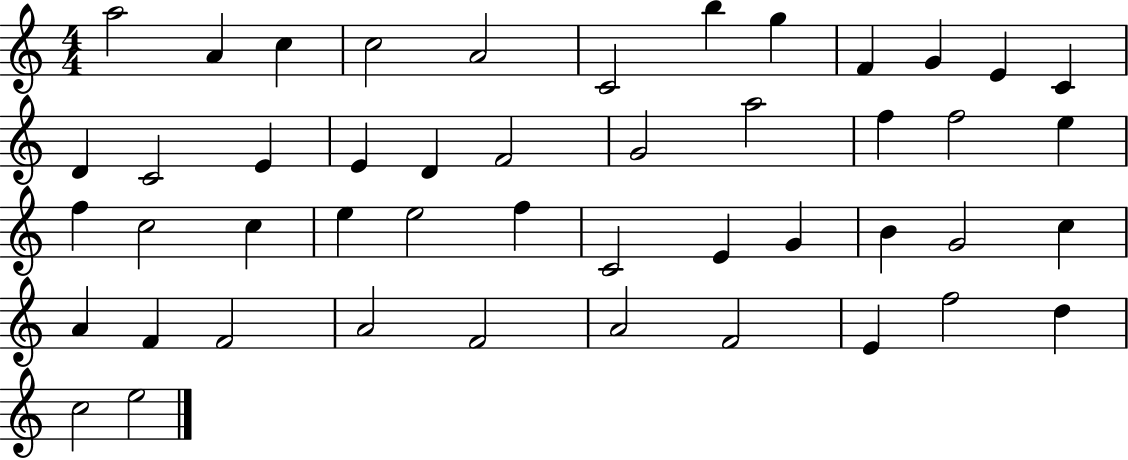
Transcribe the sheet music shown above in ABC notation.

X:1
T:
M:4/4
L:1/8
K:C
a4 A2 c2 | c4 A4 | C4 b2 g2 | F2 G2 E2 C2 |
D2 C4 E2 | E2 D2 F4 | G4 a4 | f2 f4 e2 |
f2 c4 c2 | e2 e4 f2 | C4 E2 G2 | B2 G4 c2 |
A2 F2 F4 | A4 F4 | A4 F4 | E2 f4 d2 |
c4 e4 |]